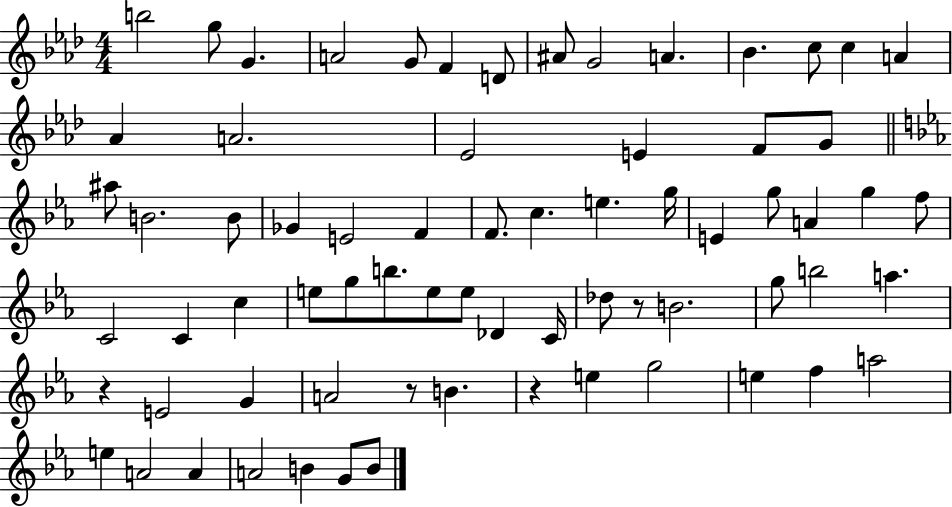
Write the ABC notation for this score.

X:1
T:
M:4/4
L:1/8
K:Ab
=b4 g G3 | =A4 G F2 =D | ^A G4 =A3 | B3 c c2 =A2 |
A2 =A6 | E4 =E2 F G ||
K:Eb
^a =B6 =B | _G2 =E4 F2 | F3/2 c3 =e3 g/2 | =E2 g =A2 g2 f |
C4 C2 c2 | =e g =b3/2 =e =e _D2 C/2 | _d z =B6 | g =b4 =a3 |
z2 =E4 G2 | =A4 z =B3 | z2 =e2 g4 | =e2 f2 =a4 |
=e2 =A4 =A2 | =A4 =B2 G =B |]